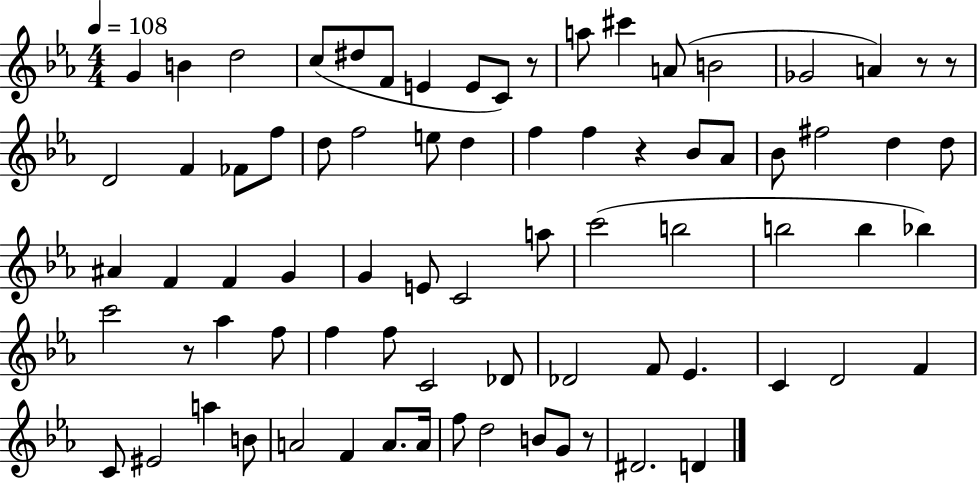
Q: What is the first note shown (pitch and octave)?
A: G4